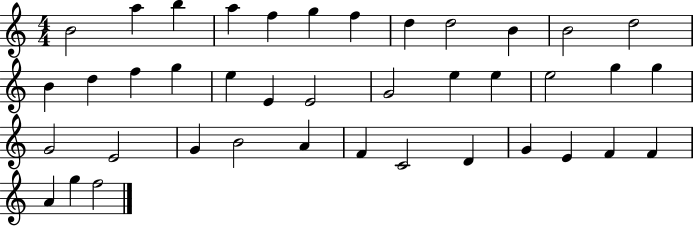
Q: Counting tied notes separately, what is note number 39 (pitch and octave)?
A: G5